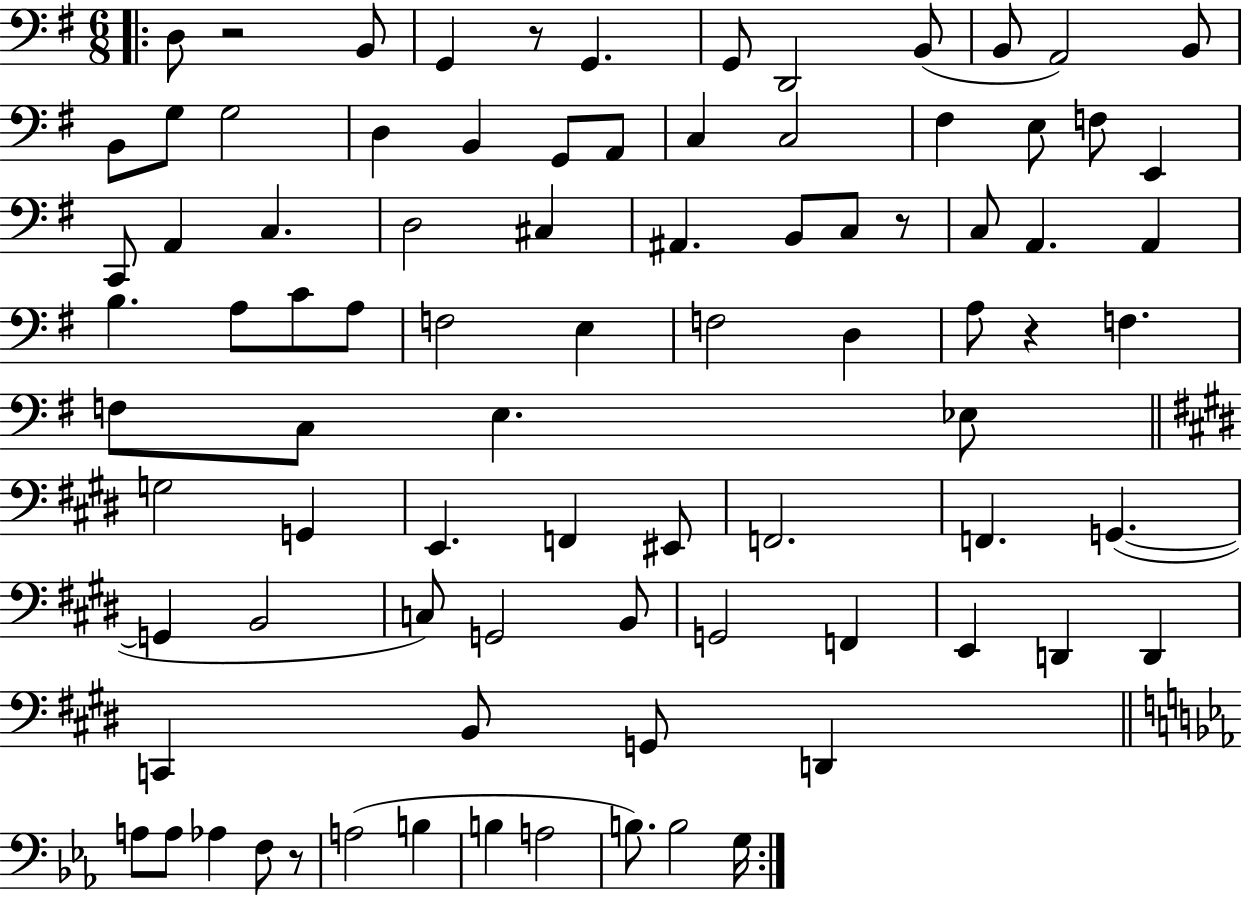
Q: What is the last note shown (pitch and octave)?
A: G3